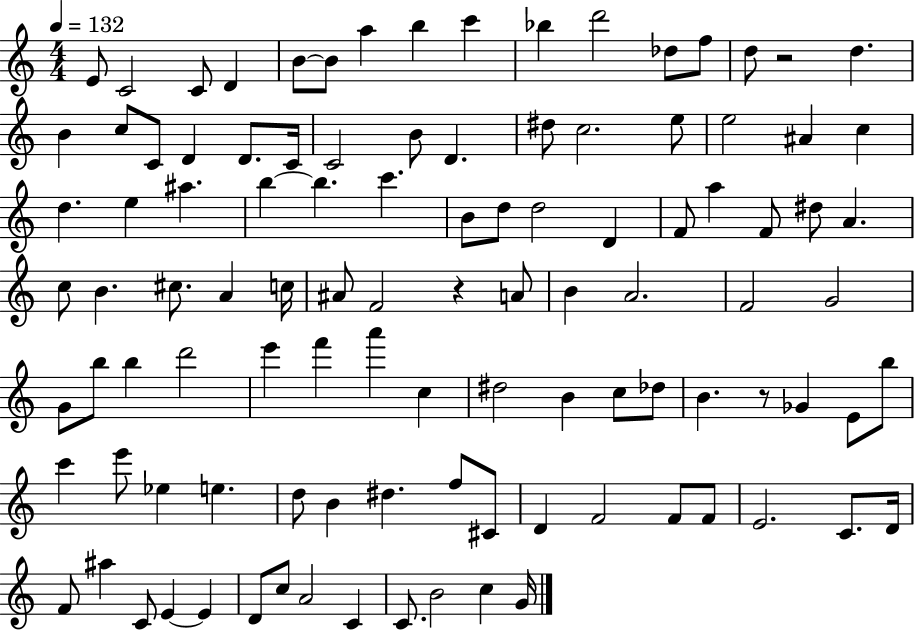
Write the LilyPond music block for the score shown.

{
  \clef treble
  \numericTimeSignature
  \time 4/4
  \key c \major
  \tempo 4 = 132
  e'8 c'2 c'8 d'4 | b'8~ b'8 a''4 b''4 c'''4 | bes''4 d'''2 des''8 f''8 | d''8 r2 d''4. | \break b'4 c''8 c'8 d'4 d'8. c'16 | c'2 b'8 d'4. | dis''8 c''2. e''8 | e''2 ais'4 c''4 | \break d''4. e''4 ais''4. | b''4~ b''4. c'''4. | b'8 d''8 d''2 d'4 | f'8 a''4 f'8 dis''8 a'4. | \break c''8 b'4. cis''8. a'4 c''16 | ais'8 f'2 r4 a'8 | b'4 a'2. | f'2 g'2 | \break g'8 b''8 b''4 d'''2 | e'''4 f'''4 a'''4 c''4 | dis''2 b'4 c''8 des''8 | b'4. r8 ges'4 e'8 b''8 | \break c'''4 e'''8 ees''4 e''4. | d''8 b'4 dis''4. f''8 cis'8 | d'4 f'2 f'8 f'8 | e'2. c'8. d'16 | \break f'8 ais''4 c'8 e'4~ e'4 | d'8 c''8 a'2 c'4 | c'8. b'2 c''4 g'16 | \bar "|."
}